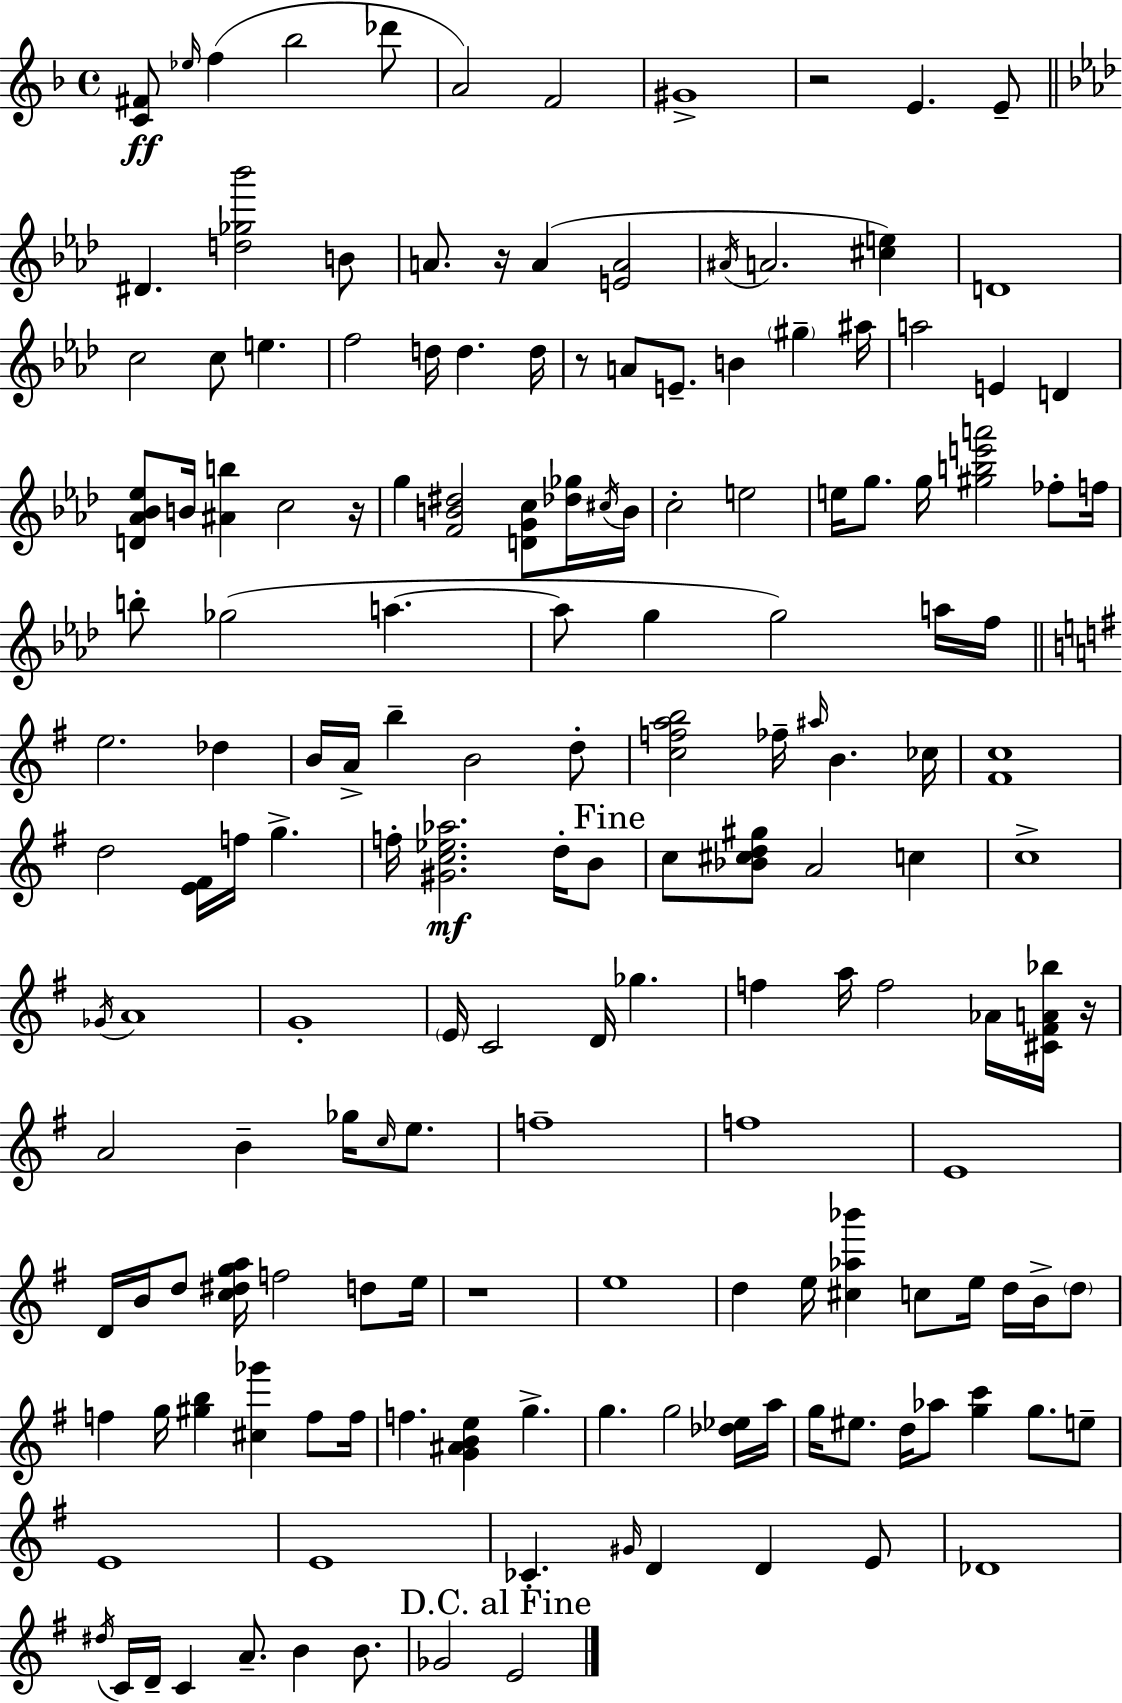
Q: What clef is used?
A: treble